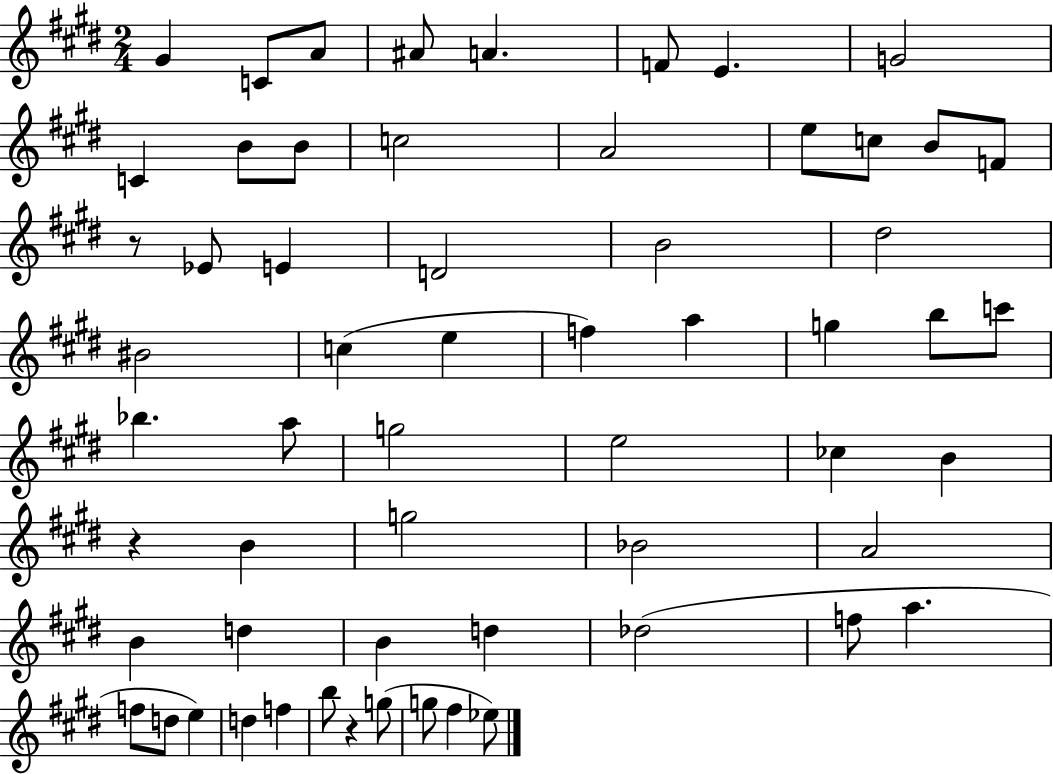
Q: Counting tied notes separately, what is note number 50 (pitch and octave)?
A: E5